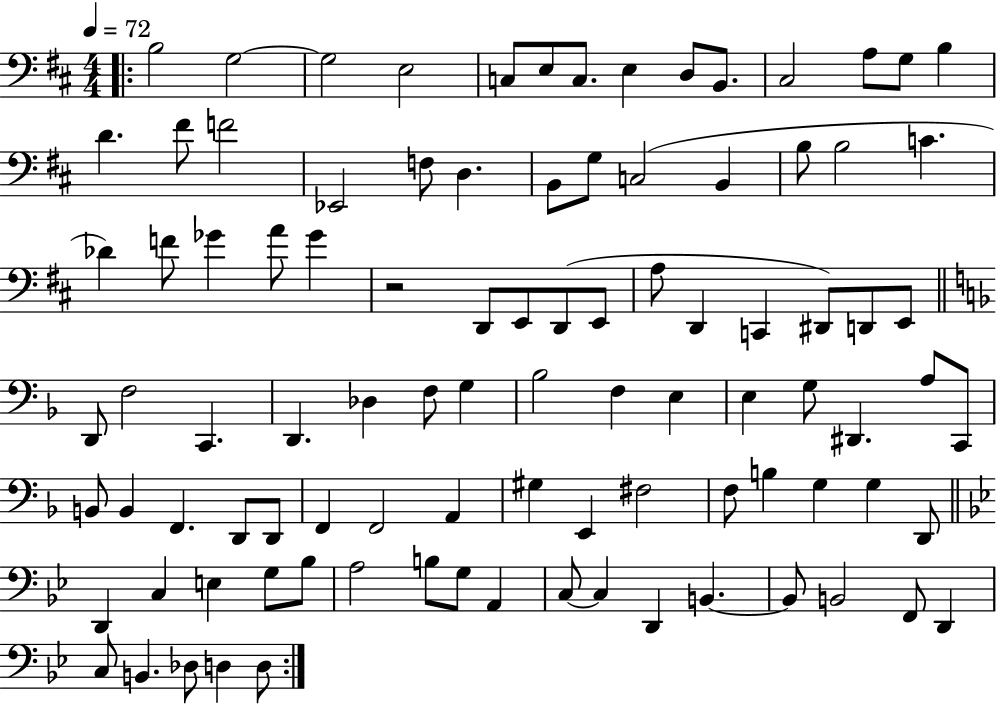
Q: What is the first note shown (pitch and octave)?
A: B3